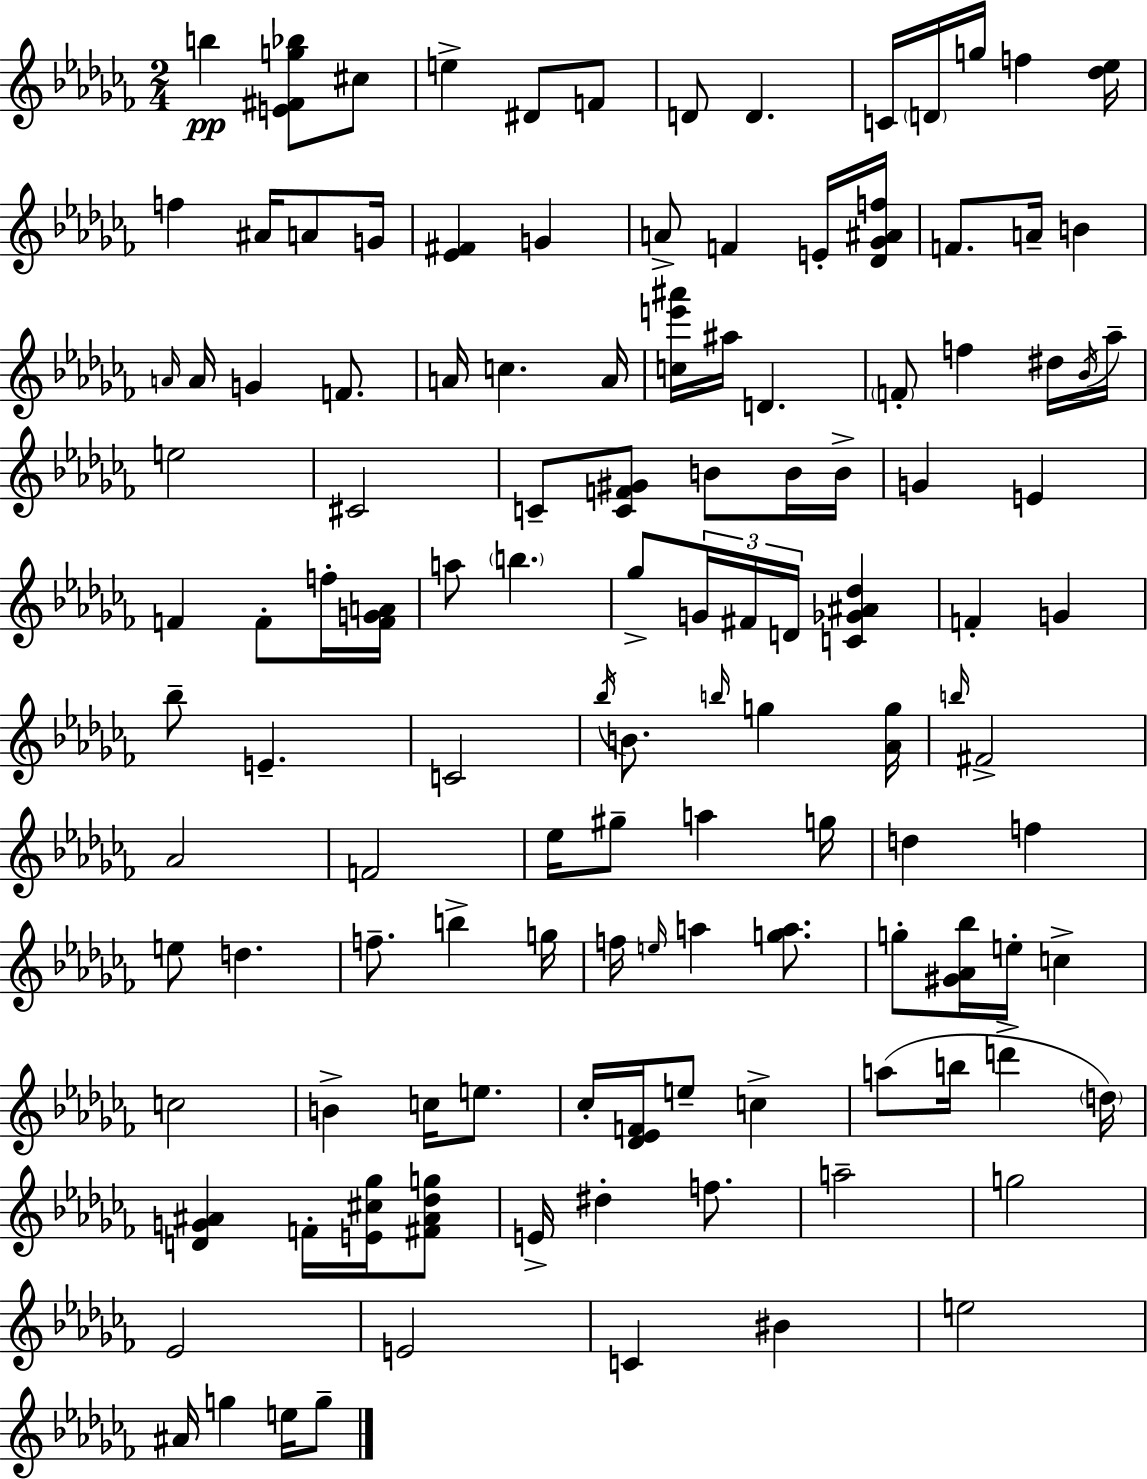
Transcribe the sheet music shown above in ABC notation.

X:1
T:
M:2/4
L:1/8
K:Abm
!pp!=b2 [=E^F=g_b] ^c | !accent!=e2 ^D =F | =D =D3 | =C/2 =D/2 =g/2 =f2 [_de]/2 |
=f2 ^A/2 =A =G/2 | [E^F]2 =G2 | !accent!=A =F2 .=E/2 [DG^A=f]/2 | =F3/2 !tenuto!=A/2 =B2 |
{=A/2} =A/2 =G2 =F3/2 | =A/2 =c3 =A/2 | [=c=e'^a']/2 ^a/2 =D3 | .=F =f2 ^d/2 {/B/2} !tenuto!a/2 |
=e4 | ^C4 | !tenuto!=C [=C=F^G] =B =B/2 !accent!=B/2 | =G2 =E2 |
=F2 .=F .=f/2 [=F=G=A]/2 | =a =b3 | !accent!g (3=G/2 ^F/2 =D/2 [=C_G^A_d]2 | .=F2 =G2 |
!tenuto!b !tenuto!=E3 | =C4 | {/b/2} =B3/2 {=b/2} =g2 [A=g]/2 | {=b/2} !accent!^F4 |
A4 | =F4 | e/2 !tenuto!^g =a2 =g/2 | =d2 =f2 |
=e =d3 | !tenuto!=f3/2 !accent!=b2 =g/2 | =f/2 {=e/2} =a2 [=g=a]3/2 | .=g [^GAb]/2 .=e/2 !accent!=c2 |
=c4 | !accent!=B2 =c/2 =e3/2 | .c/2 [DE=F]/2 !tenuto!=e !accent!=c2 | (=a =b/2 !accent!=d'2 =d/2) |
[=D=G^A]2 .=F/2 [=E^c_g]/2 [^F^A_d=g] | !accent!=E/2 .^d2 =f3/2 | !tenuto!=a4 | =g4 |
E4 | =E4 | =C2 ^B2 | =e4 |
^A/2 =g2 =e/2 !tenuto!=g |]